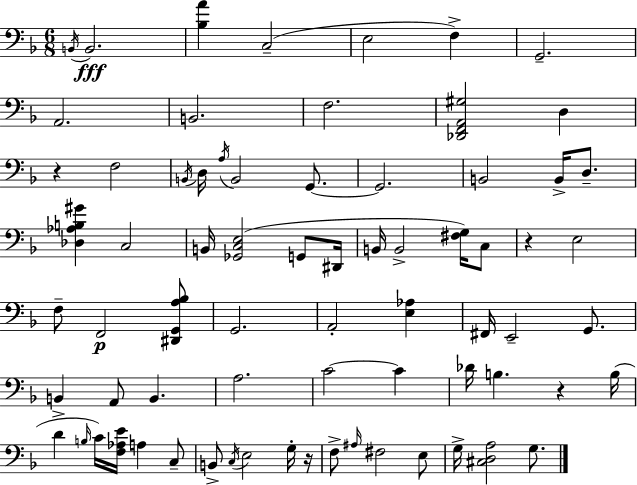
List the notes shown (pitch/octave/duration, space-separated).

{B2/s} B2/h. [Bb3,A4]/q C3/h E3/h F3/q G2/h. A2/h. B2/h. F3/h. [Db2,F2,A2,G#3]/h D3/q R/q F3/h {B2/s} D3/s {A3/s} B2/h G2/e. G2/h. B2/h B2/s D3/e. [Db3,Ab3,B3,G#4]/q C3/h B2/s [Gb2,C3,E3]/h G2/e D#2/s B2/s B2/h [F#3,G3]/s C3/e R/q E3/h F3/e F2/h [D#2,G2,A3,Bb3]/e G2/h. A2/h [E3,Ab3]/q F#2/s E2/h G2/e. B2/q A2/e B2/q. A3/h. C4/h C4/q Db4/s B3/q. R/q B3/s D4/q {B3/s} C4/s [F3,Ab3,E4]/s A3/q C3/e B2/e {C3/s} E3/h G3/s R/s F3/e {A#3/s} F#3/h E3/e G3/s [C#3,D3,A3]/h G3/e.